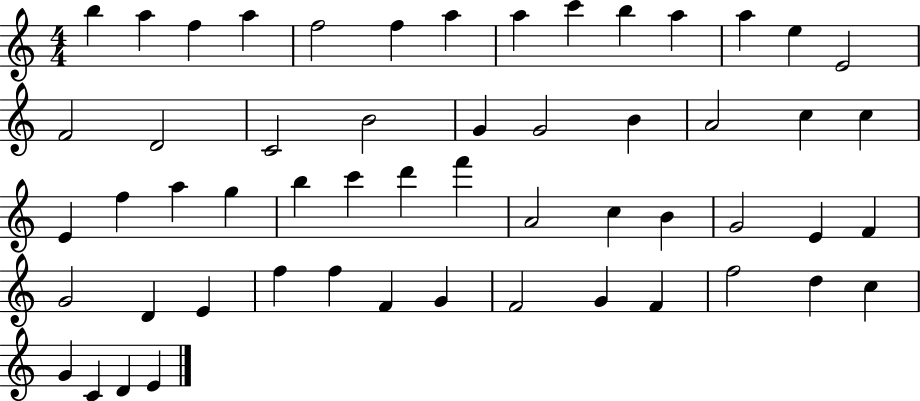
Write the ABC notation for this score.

X:1
T:
M:4/4
L:1/8
K:C
b2 a2 f2 a2 | f4 f2 a2 | a2 c'2 b2 a2 | a2 e2 E4 |
F4 D4 | C4 B4 | G2 G4 B2 | A4 c2 c2 |
E2 f2 a2 g2 | b2 c'2 d'2 f'2 | A4 c2 B2 | G4 E2 F2 |
G4 D2 E2 | f2 f2 F2 G2 | F4 G2 F2 | f4 d2 c2 |
G2 C2 D2 E2 |]